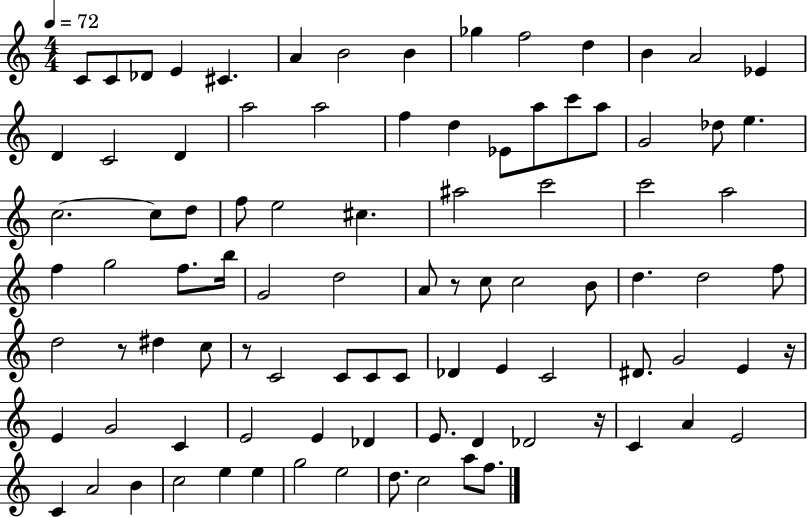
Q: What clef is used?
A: treble